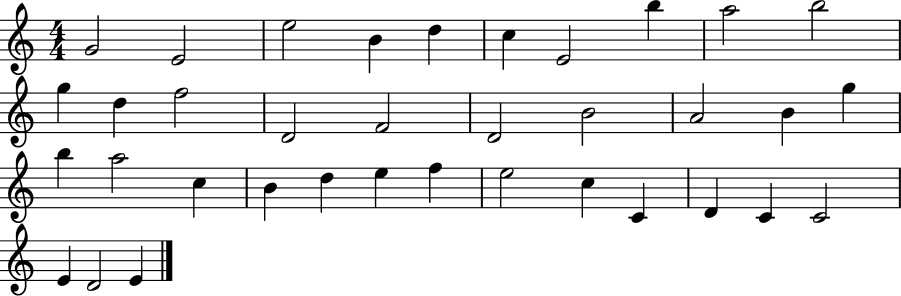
G4/h E4/h E5/h B4/q D5/q C5/q E4/h B5/q A5/h B5/h G5/q D5/q F5/h D4/h F4/h D4/h B4/h A4/h B4/q G5/q B5/q A5/h C5/q B4/q D5/q E5/q F5/q E5/h C5/q C4/q D4/q C4/q C4/h E4/q D4/h E4/q